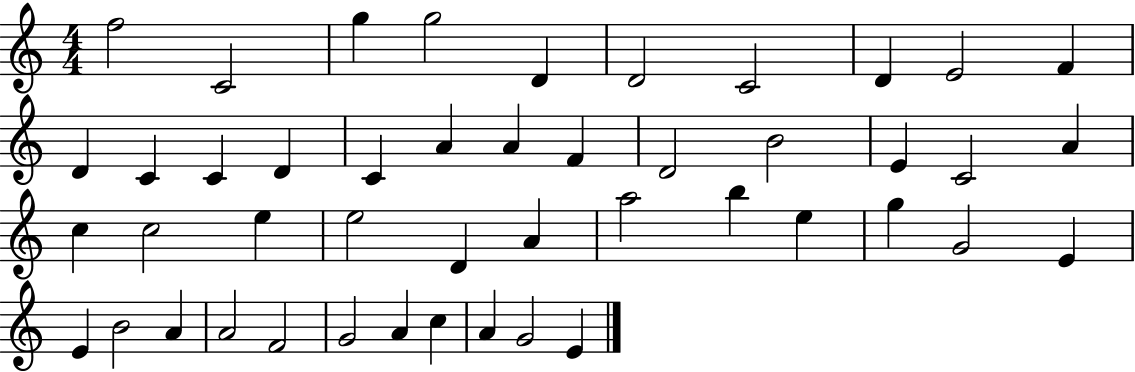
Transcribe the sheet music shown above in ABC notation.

X:1
T:
M:4/4
L:1/8
K:C
f4 C4 | g2 g4 D2 | D4 C4 | D2 E4 F2 |
D2 C2 C2 D2 | C2 A2 A2 F2 | D4 B4 | E2 C4 A2 |
c2 c4 e2 | e4 D2 A2 | a4 b2 e2 | g2 G4 E2 |
E2 B4 A2 | A4 F4 | G4 A2 c2 | A2 G4 E2 |]